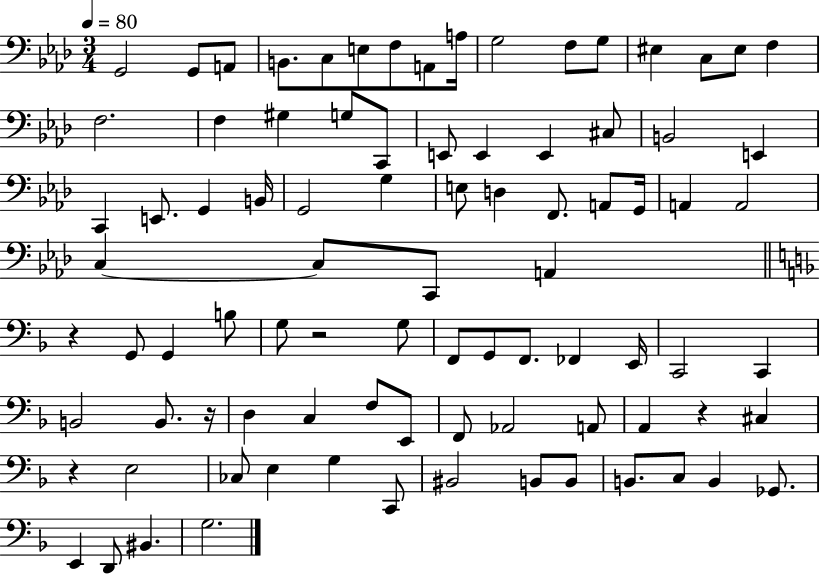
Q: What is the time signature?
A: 3/4